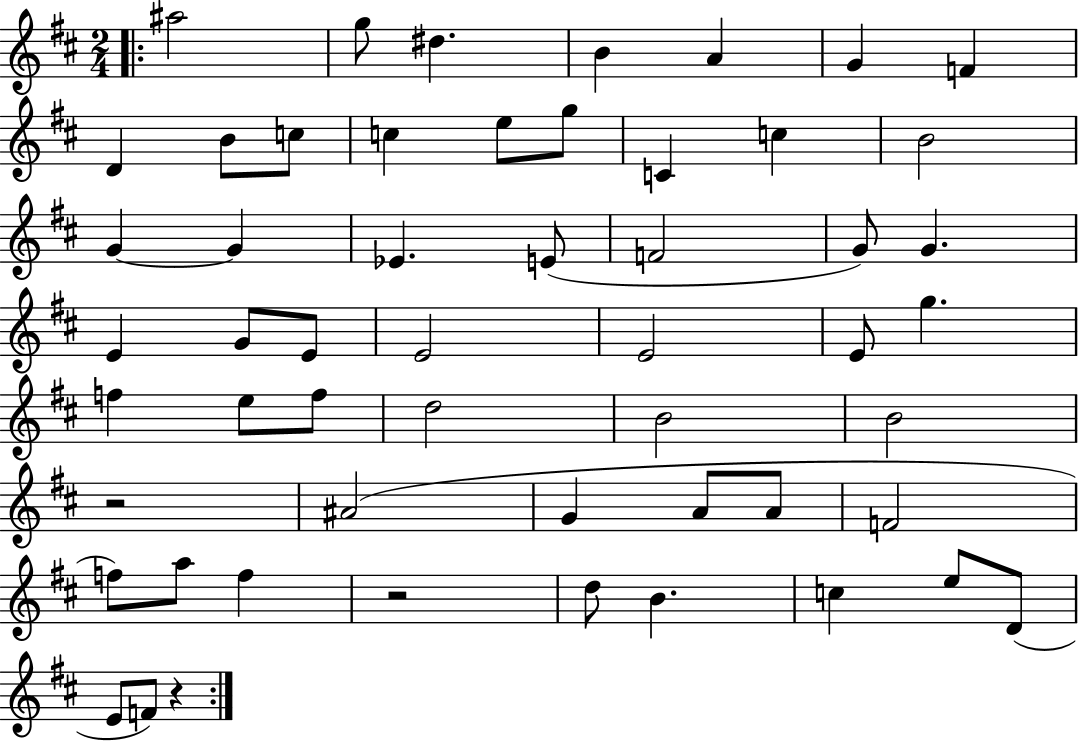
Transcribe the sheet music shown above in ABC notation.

X:1
T:
M:2/4
L:1/8
K:D
|: ^a4 | g ^d3 | B2 A2 | G2 =F2 |
D2 B =c | =c2 e g | =C2 =c2 | B4 |
G2- G2 | _E3 (=E | =F4 | G) G3 |
E2 G E | E4 | E4 | E g3 |
=f2 e =f | d4 | B4 | B4 |
z4 | (^A4 | G2 A A | =F4 |
=f) a =f2 | z4 | d B3 | =c2 e (D |
E =F) z2 :|